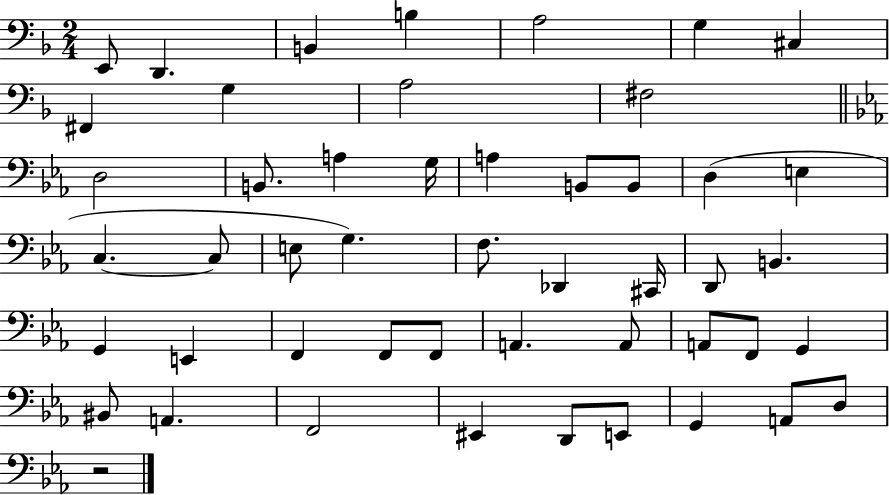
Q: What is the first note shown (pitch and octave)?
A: E2